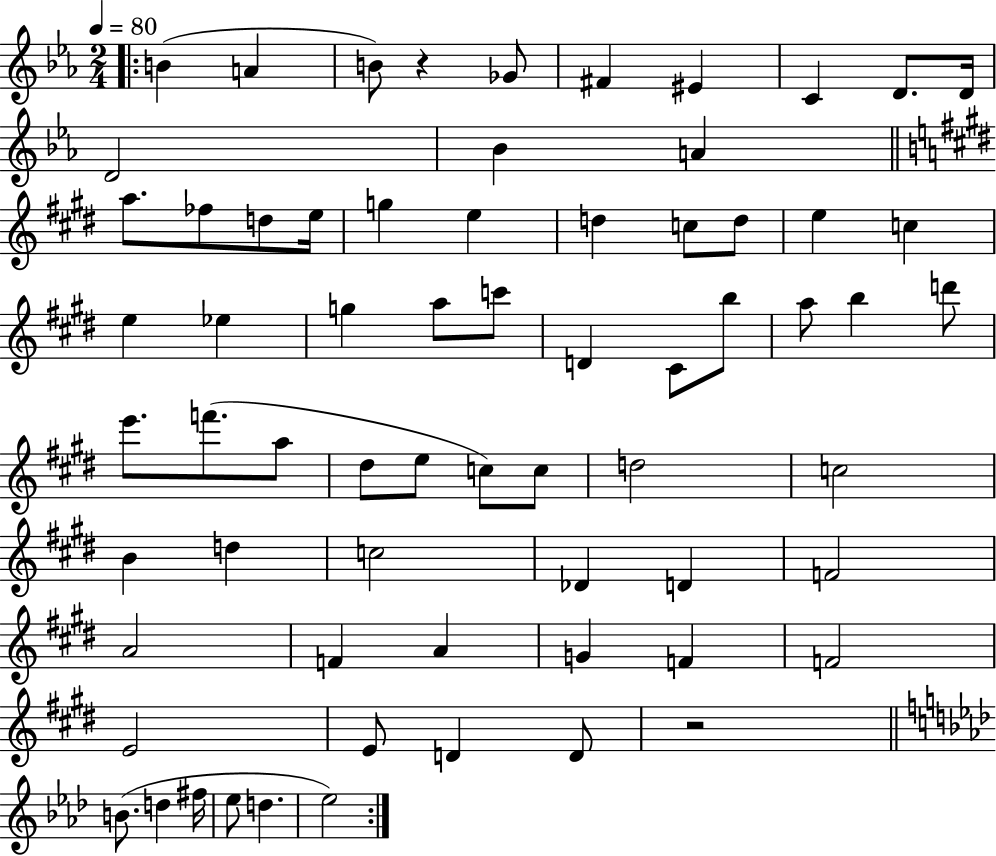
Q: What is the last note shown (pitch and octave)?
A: Eb5